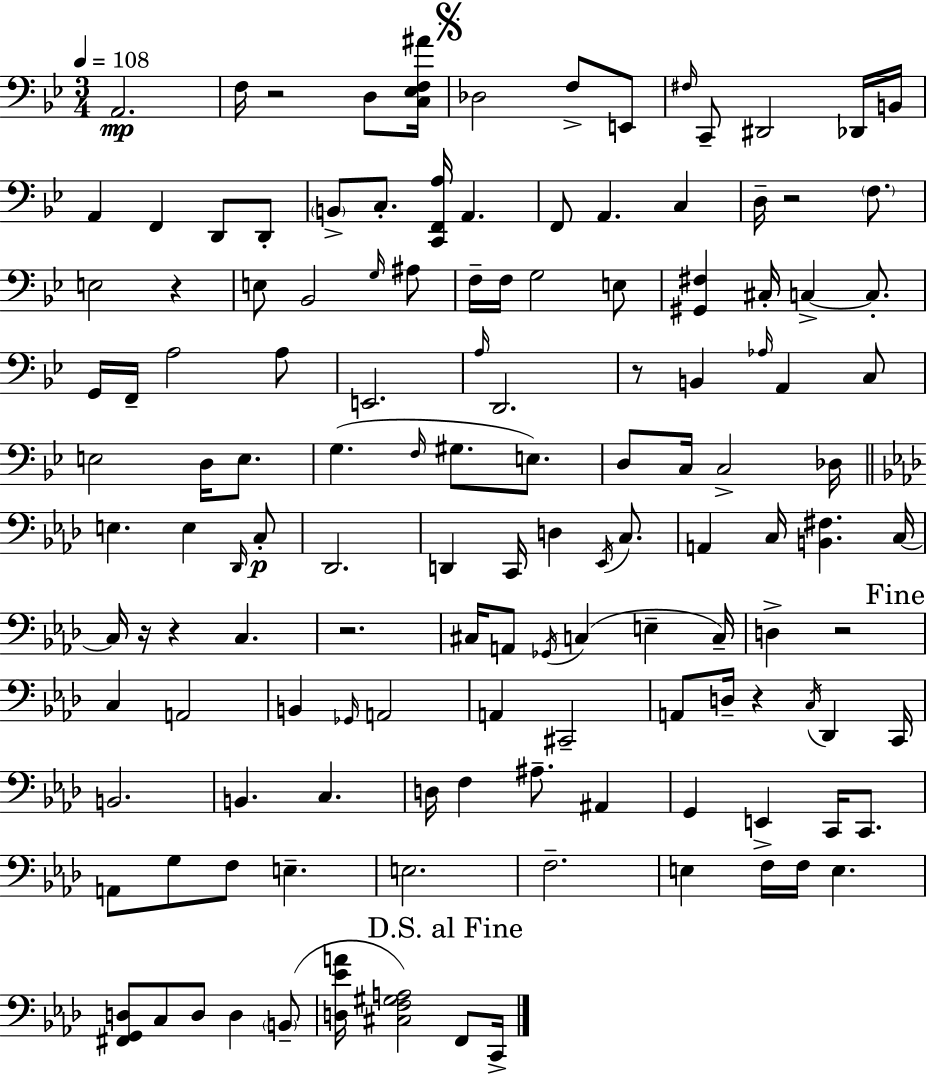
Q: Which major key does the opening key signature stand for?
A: Bb major